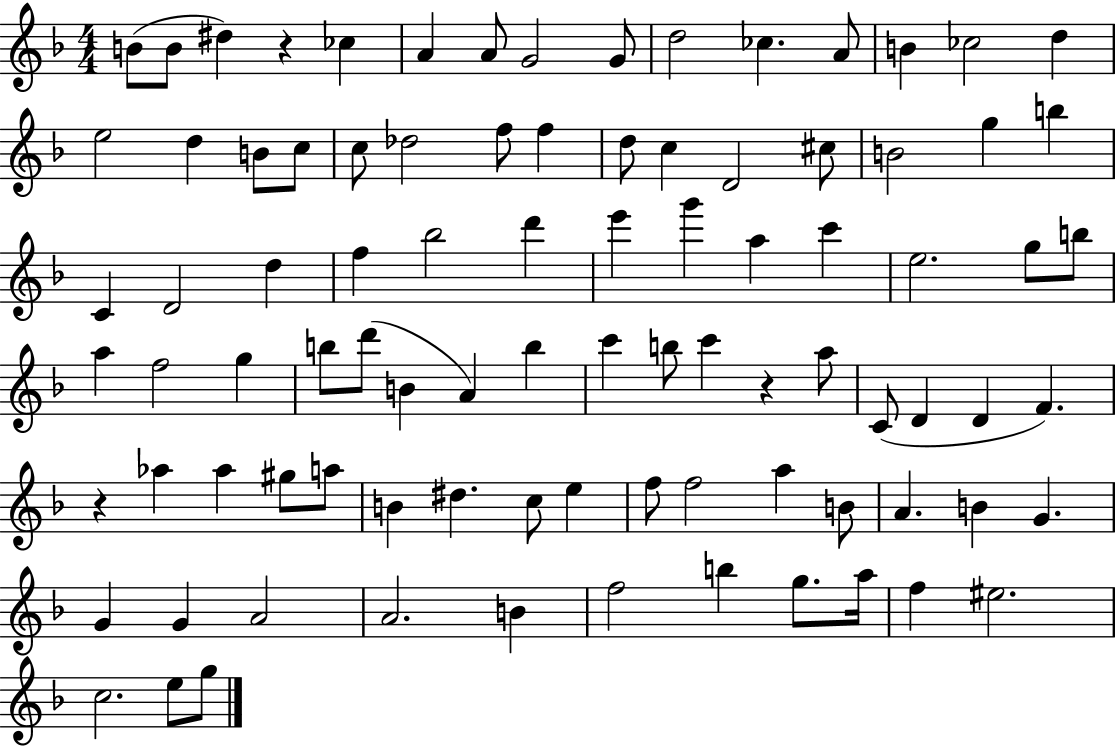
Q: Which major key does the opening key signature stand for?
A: F major